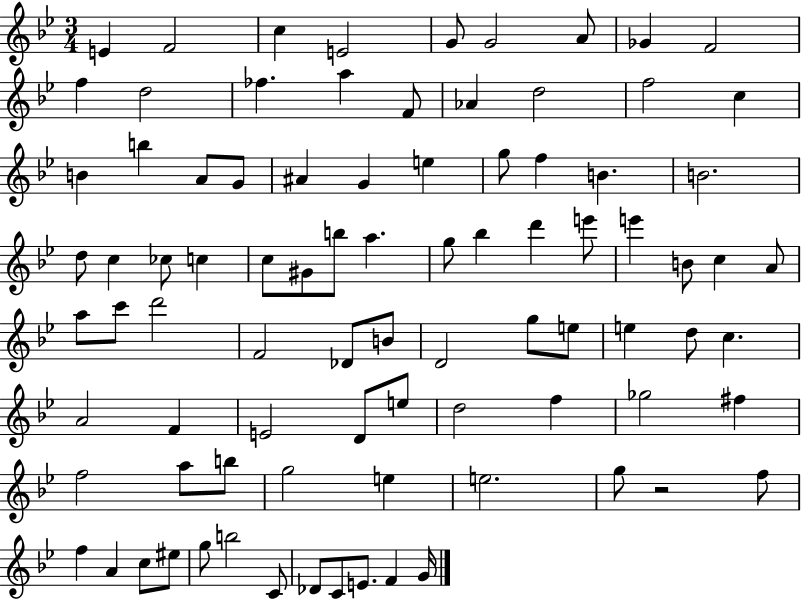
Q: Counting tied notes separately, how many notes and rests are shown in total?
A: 87